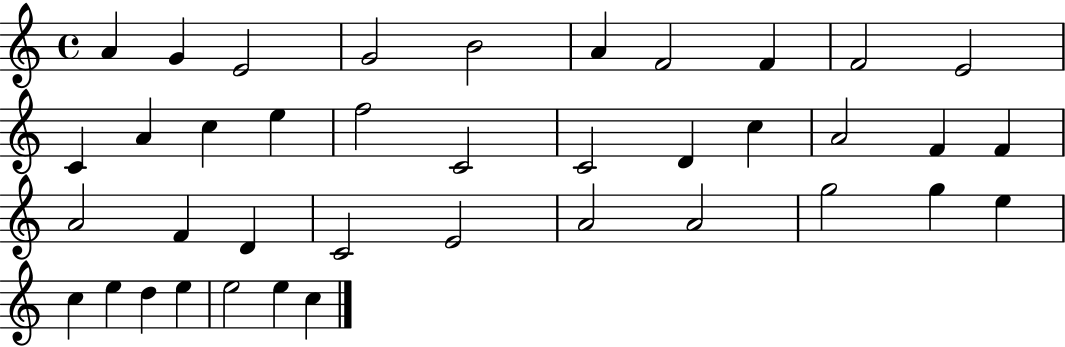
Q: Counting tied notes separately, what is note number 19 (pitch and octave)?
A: C5